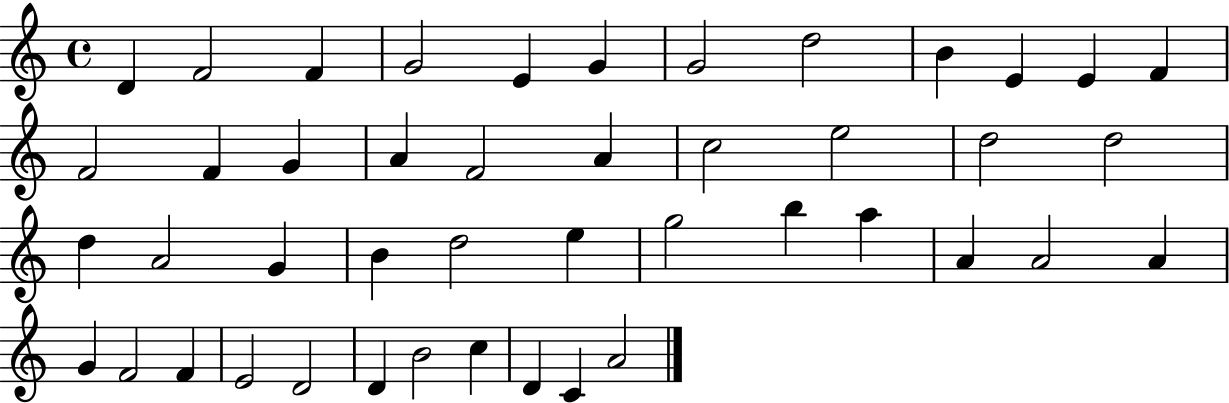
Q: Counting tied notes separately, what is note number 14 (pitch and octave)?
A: F4